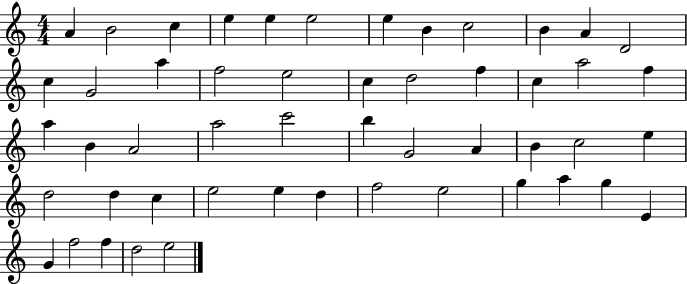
{
  \clef treble
  \numericTimeSignature
  \time 4/4
  \key c \major
  a'4 b'2 c''4 | e''4 e''4 e''2 | e''4 b'4 c''2 | b'4 a'4 d'2 | \break c''4 g'2 a''4 | f''2 e''2 | c''4 d''2 f''4 | c''4 a''2 f''4 | \break a''4 b'4 a'2 | a''2 c'''2 | b''4 g'2 a'4 | b'4 c''2 e''4 | \break d''2 d''4 c''4 | e''2 e''4 d''4 | f''2 e''2 | g''4 a''4 g''4 e'4 | \break g'4 f''2 f''4 | d''2 e''2 | \bar "|."
}